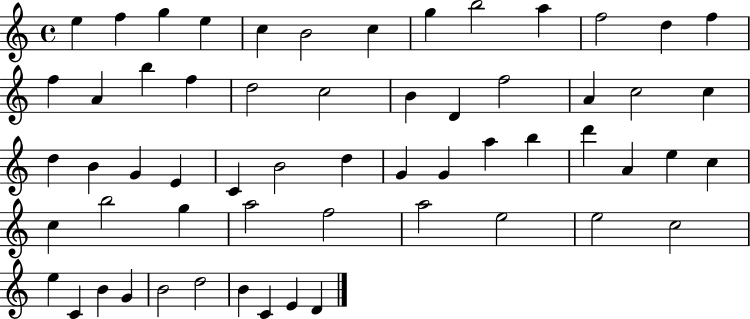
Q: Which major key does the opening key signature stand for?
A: C major